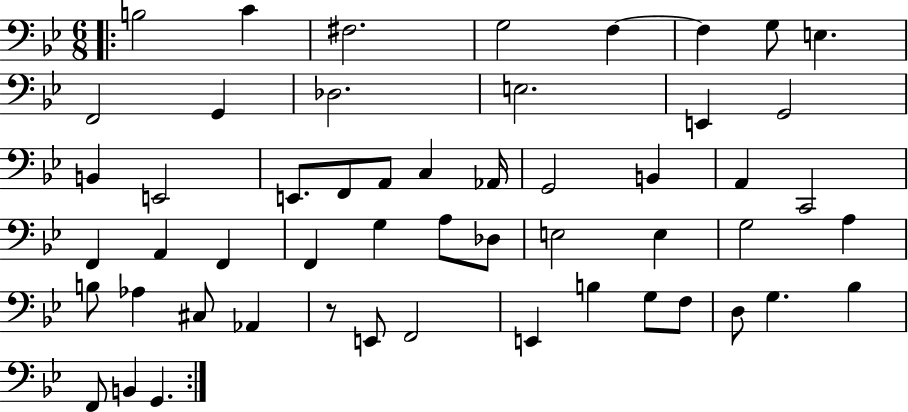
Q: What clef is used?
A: bass